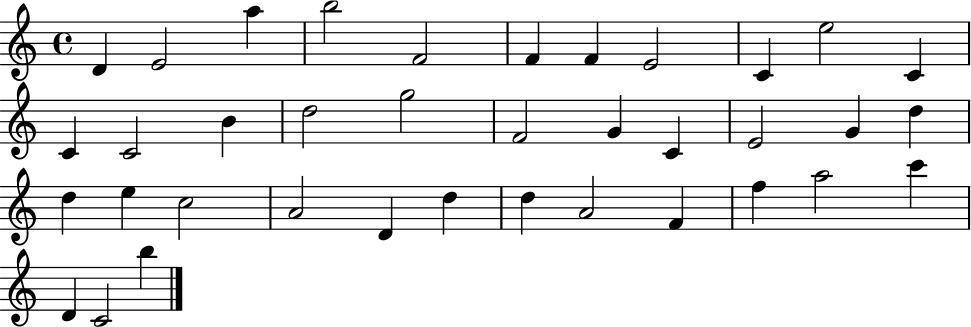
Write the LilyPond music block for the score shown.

{
  \clef treble
  \time 4/4
  \defaultTimeSignature
  \key c \major
  d'4 e'2 a''4 | b''2 f'2 | f'4 f'4 e'2 | c'4 e''2 c'4 | \break c'4 c'2 b'4 | d''2 g''2 | f'2 g'4 c'4 | e'2 g'4 d''4 | \break d''4 e''4 c''2 | a'2 d'4 d''4 | d''4 a'2 f'4 | f''4 a''2 c'''4 | \break d'4 c'2 b''4 | \bar "|."
}